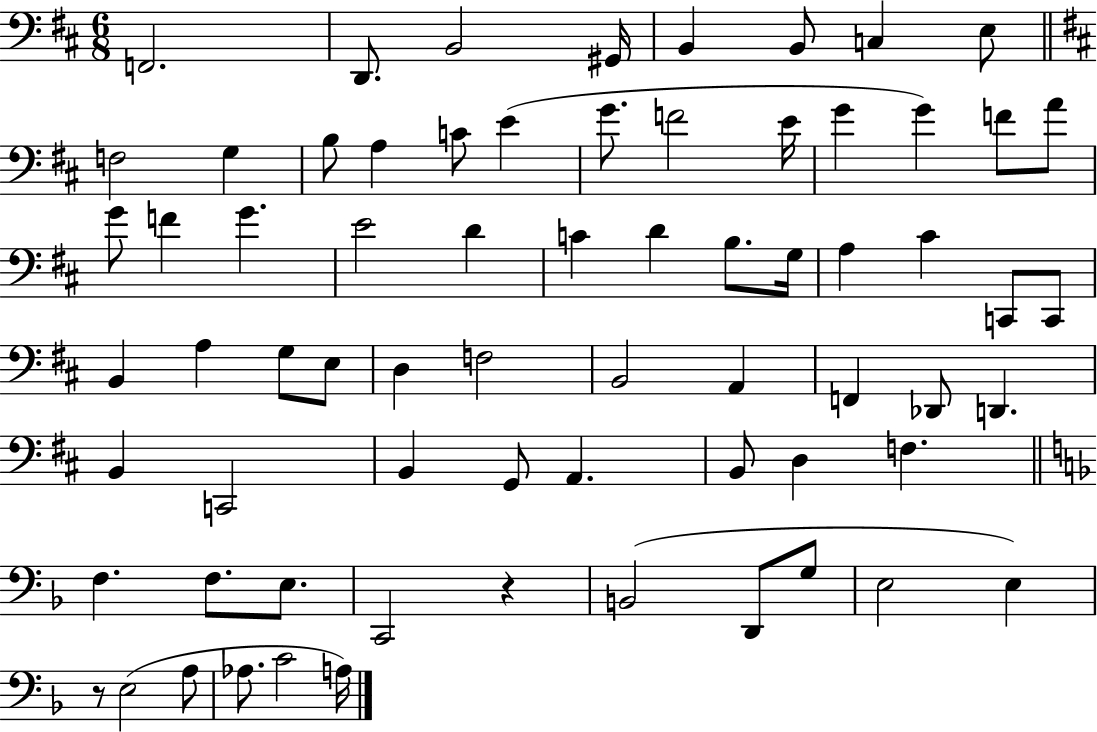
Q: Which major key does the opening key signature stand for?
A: D major